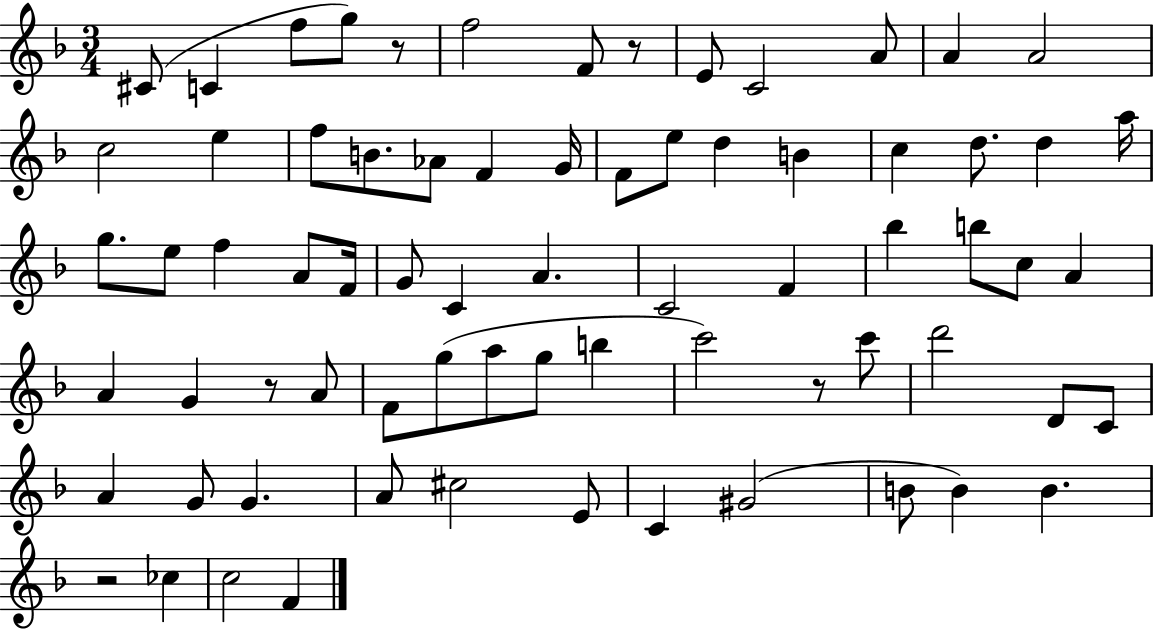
X:1
T:
M:3/4
L:1/8
K:F
(^C =C2 f g) z | f4 F z | E C4 A | A2 A4 |
c4 e2 | f =B3/2 _A F2 G/2 | F e d2 =B2 | c2 d3/2 d2 a/2 |
g3/2 e f2 A F/2 | G C2 A3 | C4 F2 | b2 =b c A2 |
A2 G2 z A | F (g a g =b2 | c'4) z c' | d'4 D C |
A2 G G3 | A ^c4 E | C2 (^G4 | =B =B2) =B3 |
z4 _c2 | c4 F2 |]